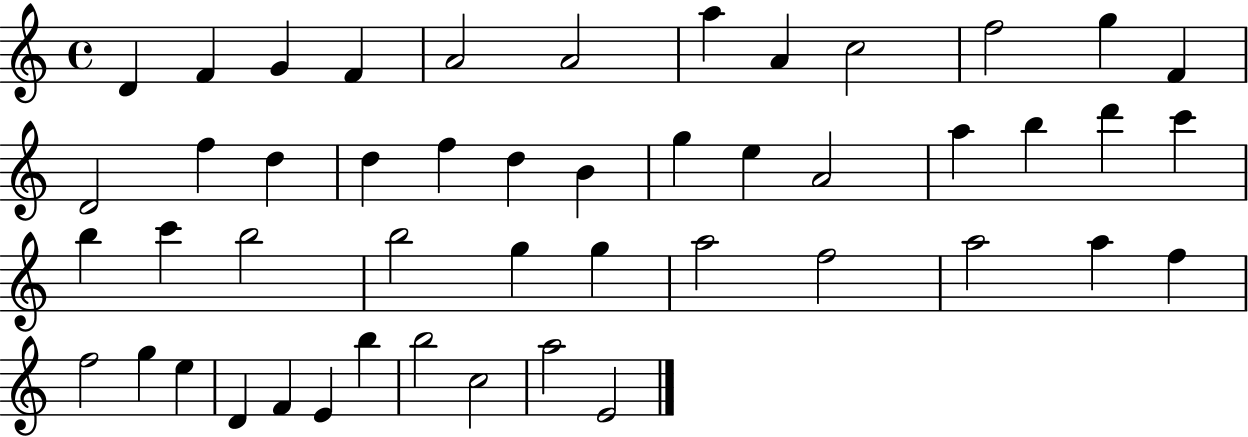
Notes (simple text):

D4/q F4/q G4/q F4/q A4/h A4/h A5/q A4/q C5/h F5/h G5/q F4/q D4/h F5/q D5/q D5/q F5/q D5/q B4/q G5/q E5/q A4/h A5/q B5/q D6/q C6/q B5/q C6/q B5/h B5/h G5/q G5/q A5/h F5/h A5/h A5/q F5/q F5/h G5/q E5/q D4/q F4/q E4/q B5/q B5/h C5/h A5/h E4/h